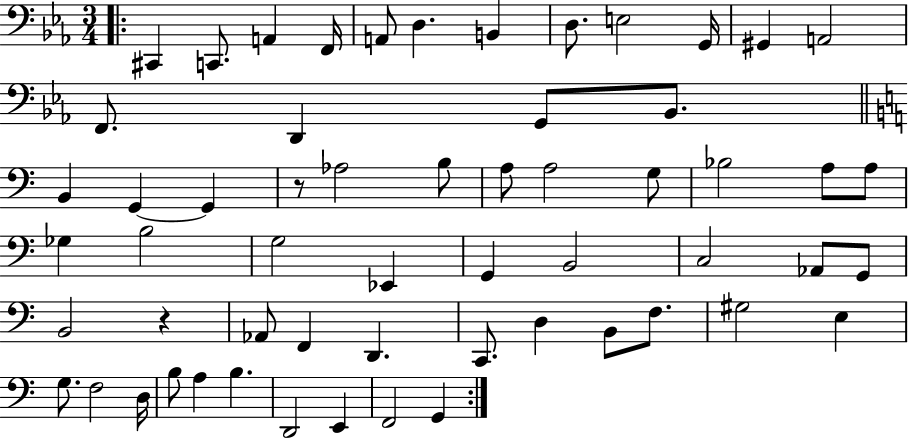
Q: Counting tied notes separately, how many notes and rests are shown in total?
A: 58